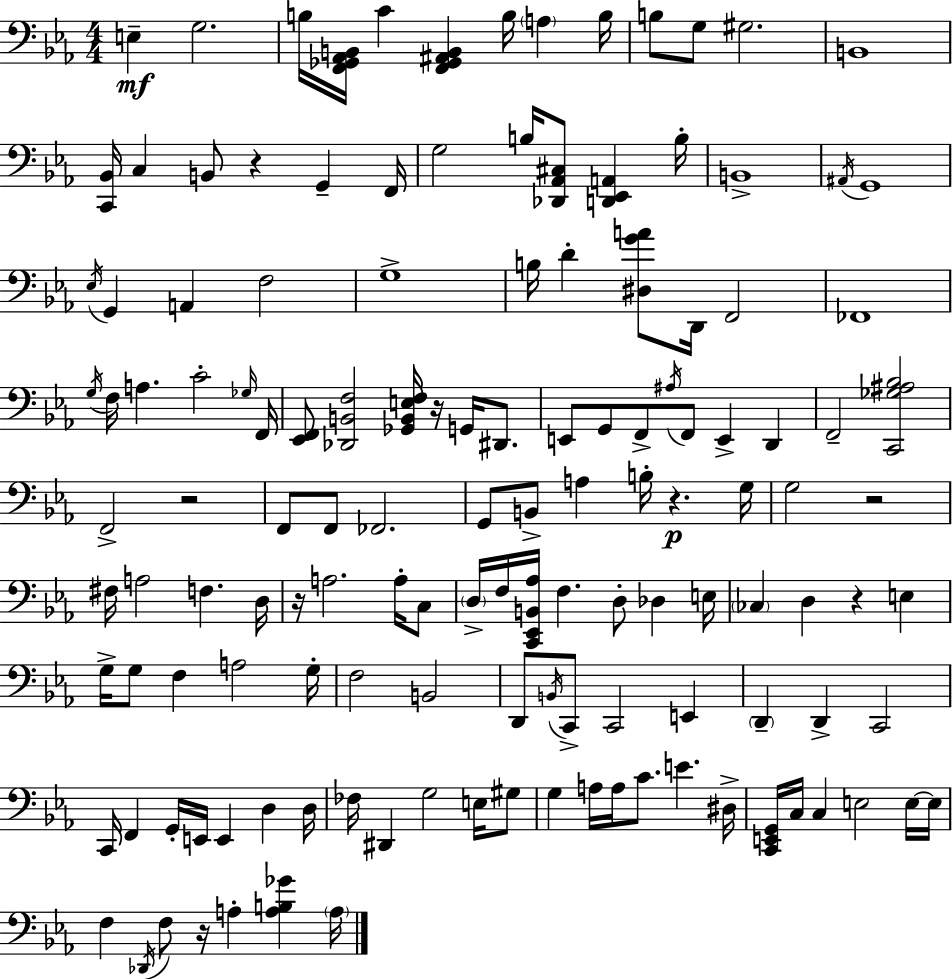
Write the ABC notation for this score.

X:1
T:
M:4/4
L:1/8
K:Cm clef=bass
!mf!!tenuto!=E,2 G,6 | =B,/2 [F,,_G,,A,,=B,,]/2 C2 [F,,_G,,^A,,=B,,]2 =B,/2 =A,2 =B,/2 | =B, G, ^G,6 | =B,,8 |
[C,,B,,]/2 C,2 =B,, z2 !tenuto!G,,2 F,,/2 | G,4 =B,/2 [_D,,A,,^C,] [=D,,E,,=A,,]2 .=B,/2 | !accent!=B,,8 | {/^A,,/2} G,,8 |
{/E,/2} G,,2 =A,,2 F,4 | !accent!G,8 | =B,/2 .D2 [^D,G=A] =D,,/2 F,,4 | _F,,8 |
{/G,/2} F,/2 =A,3 .C4 {_G,/2} F,,/2 | [E,,F,,] [_D,,=B,,F,]4 [_G,,=B,,=E,F,]/2 z/2 =G,,/2 ^D,,3/2 | =E,, G,, !accent!F,, {/^A,/2} F,, !accent!=E,,2 D,,2 | !tenuto!F,,4 [C,,_G,^A,B,]4 |
!accent!F,,4 z4 | F,, F,, _F,,6 | G,, !accent!=B,, =A,2 .=B,/2 !p!z3 G,/2 | G,4 z4 |
^F,/2 =A,4 =F,3 D,/2 | z/2 =A,6 .=A,/2 C, | !accent!D,/2 F,/2 [C,,E,,=B,,A,]/2 F,3 .D, _D,2 =E,/2 | _C,2 D,2 z2 =E,2 |
!accent!G,/2 G, F,2 =A,4 .G,/2 | F,4 =B,,4 | D,, {/=B,,/2} !accent!C,, C,,4 =E,,2 | !tenuto!D,,2 !accent!D,,2 C,,4 |
C,,/2 F,,2 .G,,/2 =E,,/2 =E,,2 D,2 D,/2 | _F,/2 ^D,,2 G,4 =E,/2 ^G, | G,2 =A,/2 =A,/2 C3/2 =E3 !accent!^D,/2 | [C,,=E,,G,,]/2 C,/2 C,2 =E,4 =E,/2- =E,/2 |
F,2 {/_D,,/2} F, z/2 .=A,2 [=A,=B,_G]2 =A,/2 |]